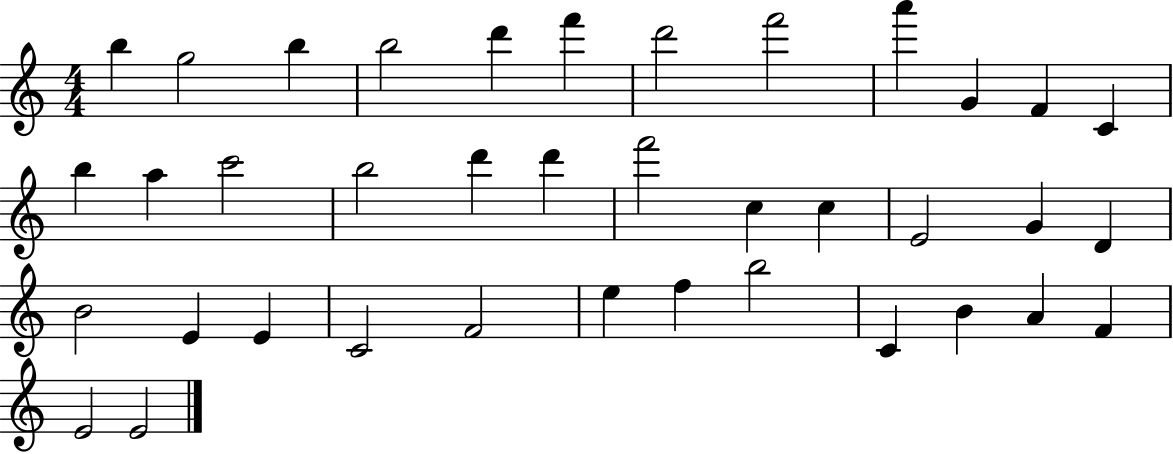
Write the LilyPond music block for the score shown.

{
  \clef treble
  \numericTimeSignature
  \time 4/4
  \key c \major
  b''4 g''2 b''4 | b''2 d'''4 f'''4 | d'''2 f'''2 | a'''4 g'4 f'4 c'4 | \break b''4 a''4 c'''2 | b''2 d'''4 d'''4 | f'''2 c''4 c''4 | e'2 g'4 d'4 | \break b'2 e'4 e'4 | c'2 f'2 | e''4 f''4 b''2 | c'4 b'4 a'4 f'4 | \break e'2 e'2 | \bar "|."
}